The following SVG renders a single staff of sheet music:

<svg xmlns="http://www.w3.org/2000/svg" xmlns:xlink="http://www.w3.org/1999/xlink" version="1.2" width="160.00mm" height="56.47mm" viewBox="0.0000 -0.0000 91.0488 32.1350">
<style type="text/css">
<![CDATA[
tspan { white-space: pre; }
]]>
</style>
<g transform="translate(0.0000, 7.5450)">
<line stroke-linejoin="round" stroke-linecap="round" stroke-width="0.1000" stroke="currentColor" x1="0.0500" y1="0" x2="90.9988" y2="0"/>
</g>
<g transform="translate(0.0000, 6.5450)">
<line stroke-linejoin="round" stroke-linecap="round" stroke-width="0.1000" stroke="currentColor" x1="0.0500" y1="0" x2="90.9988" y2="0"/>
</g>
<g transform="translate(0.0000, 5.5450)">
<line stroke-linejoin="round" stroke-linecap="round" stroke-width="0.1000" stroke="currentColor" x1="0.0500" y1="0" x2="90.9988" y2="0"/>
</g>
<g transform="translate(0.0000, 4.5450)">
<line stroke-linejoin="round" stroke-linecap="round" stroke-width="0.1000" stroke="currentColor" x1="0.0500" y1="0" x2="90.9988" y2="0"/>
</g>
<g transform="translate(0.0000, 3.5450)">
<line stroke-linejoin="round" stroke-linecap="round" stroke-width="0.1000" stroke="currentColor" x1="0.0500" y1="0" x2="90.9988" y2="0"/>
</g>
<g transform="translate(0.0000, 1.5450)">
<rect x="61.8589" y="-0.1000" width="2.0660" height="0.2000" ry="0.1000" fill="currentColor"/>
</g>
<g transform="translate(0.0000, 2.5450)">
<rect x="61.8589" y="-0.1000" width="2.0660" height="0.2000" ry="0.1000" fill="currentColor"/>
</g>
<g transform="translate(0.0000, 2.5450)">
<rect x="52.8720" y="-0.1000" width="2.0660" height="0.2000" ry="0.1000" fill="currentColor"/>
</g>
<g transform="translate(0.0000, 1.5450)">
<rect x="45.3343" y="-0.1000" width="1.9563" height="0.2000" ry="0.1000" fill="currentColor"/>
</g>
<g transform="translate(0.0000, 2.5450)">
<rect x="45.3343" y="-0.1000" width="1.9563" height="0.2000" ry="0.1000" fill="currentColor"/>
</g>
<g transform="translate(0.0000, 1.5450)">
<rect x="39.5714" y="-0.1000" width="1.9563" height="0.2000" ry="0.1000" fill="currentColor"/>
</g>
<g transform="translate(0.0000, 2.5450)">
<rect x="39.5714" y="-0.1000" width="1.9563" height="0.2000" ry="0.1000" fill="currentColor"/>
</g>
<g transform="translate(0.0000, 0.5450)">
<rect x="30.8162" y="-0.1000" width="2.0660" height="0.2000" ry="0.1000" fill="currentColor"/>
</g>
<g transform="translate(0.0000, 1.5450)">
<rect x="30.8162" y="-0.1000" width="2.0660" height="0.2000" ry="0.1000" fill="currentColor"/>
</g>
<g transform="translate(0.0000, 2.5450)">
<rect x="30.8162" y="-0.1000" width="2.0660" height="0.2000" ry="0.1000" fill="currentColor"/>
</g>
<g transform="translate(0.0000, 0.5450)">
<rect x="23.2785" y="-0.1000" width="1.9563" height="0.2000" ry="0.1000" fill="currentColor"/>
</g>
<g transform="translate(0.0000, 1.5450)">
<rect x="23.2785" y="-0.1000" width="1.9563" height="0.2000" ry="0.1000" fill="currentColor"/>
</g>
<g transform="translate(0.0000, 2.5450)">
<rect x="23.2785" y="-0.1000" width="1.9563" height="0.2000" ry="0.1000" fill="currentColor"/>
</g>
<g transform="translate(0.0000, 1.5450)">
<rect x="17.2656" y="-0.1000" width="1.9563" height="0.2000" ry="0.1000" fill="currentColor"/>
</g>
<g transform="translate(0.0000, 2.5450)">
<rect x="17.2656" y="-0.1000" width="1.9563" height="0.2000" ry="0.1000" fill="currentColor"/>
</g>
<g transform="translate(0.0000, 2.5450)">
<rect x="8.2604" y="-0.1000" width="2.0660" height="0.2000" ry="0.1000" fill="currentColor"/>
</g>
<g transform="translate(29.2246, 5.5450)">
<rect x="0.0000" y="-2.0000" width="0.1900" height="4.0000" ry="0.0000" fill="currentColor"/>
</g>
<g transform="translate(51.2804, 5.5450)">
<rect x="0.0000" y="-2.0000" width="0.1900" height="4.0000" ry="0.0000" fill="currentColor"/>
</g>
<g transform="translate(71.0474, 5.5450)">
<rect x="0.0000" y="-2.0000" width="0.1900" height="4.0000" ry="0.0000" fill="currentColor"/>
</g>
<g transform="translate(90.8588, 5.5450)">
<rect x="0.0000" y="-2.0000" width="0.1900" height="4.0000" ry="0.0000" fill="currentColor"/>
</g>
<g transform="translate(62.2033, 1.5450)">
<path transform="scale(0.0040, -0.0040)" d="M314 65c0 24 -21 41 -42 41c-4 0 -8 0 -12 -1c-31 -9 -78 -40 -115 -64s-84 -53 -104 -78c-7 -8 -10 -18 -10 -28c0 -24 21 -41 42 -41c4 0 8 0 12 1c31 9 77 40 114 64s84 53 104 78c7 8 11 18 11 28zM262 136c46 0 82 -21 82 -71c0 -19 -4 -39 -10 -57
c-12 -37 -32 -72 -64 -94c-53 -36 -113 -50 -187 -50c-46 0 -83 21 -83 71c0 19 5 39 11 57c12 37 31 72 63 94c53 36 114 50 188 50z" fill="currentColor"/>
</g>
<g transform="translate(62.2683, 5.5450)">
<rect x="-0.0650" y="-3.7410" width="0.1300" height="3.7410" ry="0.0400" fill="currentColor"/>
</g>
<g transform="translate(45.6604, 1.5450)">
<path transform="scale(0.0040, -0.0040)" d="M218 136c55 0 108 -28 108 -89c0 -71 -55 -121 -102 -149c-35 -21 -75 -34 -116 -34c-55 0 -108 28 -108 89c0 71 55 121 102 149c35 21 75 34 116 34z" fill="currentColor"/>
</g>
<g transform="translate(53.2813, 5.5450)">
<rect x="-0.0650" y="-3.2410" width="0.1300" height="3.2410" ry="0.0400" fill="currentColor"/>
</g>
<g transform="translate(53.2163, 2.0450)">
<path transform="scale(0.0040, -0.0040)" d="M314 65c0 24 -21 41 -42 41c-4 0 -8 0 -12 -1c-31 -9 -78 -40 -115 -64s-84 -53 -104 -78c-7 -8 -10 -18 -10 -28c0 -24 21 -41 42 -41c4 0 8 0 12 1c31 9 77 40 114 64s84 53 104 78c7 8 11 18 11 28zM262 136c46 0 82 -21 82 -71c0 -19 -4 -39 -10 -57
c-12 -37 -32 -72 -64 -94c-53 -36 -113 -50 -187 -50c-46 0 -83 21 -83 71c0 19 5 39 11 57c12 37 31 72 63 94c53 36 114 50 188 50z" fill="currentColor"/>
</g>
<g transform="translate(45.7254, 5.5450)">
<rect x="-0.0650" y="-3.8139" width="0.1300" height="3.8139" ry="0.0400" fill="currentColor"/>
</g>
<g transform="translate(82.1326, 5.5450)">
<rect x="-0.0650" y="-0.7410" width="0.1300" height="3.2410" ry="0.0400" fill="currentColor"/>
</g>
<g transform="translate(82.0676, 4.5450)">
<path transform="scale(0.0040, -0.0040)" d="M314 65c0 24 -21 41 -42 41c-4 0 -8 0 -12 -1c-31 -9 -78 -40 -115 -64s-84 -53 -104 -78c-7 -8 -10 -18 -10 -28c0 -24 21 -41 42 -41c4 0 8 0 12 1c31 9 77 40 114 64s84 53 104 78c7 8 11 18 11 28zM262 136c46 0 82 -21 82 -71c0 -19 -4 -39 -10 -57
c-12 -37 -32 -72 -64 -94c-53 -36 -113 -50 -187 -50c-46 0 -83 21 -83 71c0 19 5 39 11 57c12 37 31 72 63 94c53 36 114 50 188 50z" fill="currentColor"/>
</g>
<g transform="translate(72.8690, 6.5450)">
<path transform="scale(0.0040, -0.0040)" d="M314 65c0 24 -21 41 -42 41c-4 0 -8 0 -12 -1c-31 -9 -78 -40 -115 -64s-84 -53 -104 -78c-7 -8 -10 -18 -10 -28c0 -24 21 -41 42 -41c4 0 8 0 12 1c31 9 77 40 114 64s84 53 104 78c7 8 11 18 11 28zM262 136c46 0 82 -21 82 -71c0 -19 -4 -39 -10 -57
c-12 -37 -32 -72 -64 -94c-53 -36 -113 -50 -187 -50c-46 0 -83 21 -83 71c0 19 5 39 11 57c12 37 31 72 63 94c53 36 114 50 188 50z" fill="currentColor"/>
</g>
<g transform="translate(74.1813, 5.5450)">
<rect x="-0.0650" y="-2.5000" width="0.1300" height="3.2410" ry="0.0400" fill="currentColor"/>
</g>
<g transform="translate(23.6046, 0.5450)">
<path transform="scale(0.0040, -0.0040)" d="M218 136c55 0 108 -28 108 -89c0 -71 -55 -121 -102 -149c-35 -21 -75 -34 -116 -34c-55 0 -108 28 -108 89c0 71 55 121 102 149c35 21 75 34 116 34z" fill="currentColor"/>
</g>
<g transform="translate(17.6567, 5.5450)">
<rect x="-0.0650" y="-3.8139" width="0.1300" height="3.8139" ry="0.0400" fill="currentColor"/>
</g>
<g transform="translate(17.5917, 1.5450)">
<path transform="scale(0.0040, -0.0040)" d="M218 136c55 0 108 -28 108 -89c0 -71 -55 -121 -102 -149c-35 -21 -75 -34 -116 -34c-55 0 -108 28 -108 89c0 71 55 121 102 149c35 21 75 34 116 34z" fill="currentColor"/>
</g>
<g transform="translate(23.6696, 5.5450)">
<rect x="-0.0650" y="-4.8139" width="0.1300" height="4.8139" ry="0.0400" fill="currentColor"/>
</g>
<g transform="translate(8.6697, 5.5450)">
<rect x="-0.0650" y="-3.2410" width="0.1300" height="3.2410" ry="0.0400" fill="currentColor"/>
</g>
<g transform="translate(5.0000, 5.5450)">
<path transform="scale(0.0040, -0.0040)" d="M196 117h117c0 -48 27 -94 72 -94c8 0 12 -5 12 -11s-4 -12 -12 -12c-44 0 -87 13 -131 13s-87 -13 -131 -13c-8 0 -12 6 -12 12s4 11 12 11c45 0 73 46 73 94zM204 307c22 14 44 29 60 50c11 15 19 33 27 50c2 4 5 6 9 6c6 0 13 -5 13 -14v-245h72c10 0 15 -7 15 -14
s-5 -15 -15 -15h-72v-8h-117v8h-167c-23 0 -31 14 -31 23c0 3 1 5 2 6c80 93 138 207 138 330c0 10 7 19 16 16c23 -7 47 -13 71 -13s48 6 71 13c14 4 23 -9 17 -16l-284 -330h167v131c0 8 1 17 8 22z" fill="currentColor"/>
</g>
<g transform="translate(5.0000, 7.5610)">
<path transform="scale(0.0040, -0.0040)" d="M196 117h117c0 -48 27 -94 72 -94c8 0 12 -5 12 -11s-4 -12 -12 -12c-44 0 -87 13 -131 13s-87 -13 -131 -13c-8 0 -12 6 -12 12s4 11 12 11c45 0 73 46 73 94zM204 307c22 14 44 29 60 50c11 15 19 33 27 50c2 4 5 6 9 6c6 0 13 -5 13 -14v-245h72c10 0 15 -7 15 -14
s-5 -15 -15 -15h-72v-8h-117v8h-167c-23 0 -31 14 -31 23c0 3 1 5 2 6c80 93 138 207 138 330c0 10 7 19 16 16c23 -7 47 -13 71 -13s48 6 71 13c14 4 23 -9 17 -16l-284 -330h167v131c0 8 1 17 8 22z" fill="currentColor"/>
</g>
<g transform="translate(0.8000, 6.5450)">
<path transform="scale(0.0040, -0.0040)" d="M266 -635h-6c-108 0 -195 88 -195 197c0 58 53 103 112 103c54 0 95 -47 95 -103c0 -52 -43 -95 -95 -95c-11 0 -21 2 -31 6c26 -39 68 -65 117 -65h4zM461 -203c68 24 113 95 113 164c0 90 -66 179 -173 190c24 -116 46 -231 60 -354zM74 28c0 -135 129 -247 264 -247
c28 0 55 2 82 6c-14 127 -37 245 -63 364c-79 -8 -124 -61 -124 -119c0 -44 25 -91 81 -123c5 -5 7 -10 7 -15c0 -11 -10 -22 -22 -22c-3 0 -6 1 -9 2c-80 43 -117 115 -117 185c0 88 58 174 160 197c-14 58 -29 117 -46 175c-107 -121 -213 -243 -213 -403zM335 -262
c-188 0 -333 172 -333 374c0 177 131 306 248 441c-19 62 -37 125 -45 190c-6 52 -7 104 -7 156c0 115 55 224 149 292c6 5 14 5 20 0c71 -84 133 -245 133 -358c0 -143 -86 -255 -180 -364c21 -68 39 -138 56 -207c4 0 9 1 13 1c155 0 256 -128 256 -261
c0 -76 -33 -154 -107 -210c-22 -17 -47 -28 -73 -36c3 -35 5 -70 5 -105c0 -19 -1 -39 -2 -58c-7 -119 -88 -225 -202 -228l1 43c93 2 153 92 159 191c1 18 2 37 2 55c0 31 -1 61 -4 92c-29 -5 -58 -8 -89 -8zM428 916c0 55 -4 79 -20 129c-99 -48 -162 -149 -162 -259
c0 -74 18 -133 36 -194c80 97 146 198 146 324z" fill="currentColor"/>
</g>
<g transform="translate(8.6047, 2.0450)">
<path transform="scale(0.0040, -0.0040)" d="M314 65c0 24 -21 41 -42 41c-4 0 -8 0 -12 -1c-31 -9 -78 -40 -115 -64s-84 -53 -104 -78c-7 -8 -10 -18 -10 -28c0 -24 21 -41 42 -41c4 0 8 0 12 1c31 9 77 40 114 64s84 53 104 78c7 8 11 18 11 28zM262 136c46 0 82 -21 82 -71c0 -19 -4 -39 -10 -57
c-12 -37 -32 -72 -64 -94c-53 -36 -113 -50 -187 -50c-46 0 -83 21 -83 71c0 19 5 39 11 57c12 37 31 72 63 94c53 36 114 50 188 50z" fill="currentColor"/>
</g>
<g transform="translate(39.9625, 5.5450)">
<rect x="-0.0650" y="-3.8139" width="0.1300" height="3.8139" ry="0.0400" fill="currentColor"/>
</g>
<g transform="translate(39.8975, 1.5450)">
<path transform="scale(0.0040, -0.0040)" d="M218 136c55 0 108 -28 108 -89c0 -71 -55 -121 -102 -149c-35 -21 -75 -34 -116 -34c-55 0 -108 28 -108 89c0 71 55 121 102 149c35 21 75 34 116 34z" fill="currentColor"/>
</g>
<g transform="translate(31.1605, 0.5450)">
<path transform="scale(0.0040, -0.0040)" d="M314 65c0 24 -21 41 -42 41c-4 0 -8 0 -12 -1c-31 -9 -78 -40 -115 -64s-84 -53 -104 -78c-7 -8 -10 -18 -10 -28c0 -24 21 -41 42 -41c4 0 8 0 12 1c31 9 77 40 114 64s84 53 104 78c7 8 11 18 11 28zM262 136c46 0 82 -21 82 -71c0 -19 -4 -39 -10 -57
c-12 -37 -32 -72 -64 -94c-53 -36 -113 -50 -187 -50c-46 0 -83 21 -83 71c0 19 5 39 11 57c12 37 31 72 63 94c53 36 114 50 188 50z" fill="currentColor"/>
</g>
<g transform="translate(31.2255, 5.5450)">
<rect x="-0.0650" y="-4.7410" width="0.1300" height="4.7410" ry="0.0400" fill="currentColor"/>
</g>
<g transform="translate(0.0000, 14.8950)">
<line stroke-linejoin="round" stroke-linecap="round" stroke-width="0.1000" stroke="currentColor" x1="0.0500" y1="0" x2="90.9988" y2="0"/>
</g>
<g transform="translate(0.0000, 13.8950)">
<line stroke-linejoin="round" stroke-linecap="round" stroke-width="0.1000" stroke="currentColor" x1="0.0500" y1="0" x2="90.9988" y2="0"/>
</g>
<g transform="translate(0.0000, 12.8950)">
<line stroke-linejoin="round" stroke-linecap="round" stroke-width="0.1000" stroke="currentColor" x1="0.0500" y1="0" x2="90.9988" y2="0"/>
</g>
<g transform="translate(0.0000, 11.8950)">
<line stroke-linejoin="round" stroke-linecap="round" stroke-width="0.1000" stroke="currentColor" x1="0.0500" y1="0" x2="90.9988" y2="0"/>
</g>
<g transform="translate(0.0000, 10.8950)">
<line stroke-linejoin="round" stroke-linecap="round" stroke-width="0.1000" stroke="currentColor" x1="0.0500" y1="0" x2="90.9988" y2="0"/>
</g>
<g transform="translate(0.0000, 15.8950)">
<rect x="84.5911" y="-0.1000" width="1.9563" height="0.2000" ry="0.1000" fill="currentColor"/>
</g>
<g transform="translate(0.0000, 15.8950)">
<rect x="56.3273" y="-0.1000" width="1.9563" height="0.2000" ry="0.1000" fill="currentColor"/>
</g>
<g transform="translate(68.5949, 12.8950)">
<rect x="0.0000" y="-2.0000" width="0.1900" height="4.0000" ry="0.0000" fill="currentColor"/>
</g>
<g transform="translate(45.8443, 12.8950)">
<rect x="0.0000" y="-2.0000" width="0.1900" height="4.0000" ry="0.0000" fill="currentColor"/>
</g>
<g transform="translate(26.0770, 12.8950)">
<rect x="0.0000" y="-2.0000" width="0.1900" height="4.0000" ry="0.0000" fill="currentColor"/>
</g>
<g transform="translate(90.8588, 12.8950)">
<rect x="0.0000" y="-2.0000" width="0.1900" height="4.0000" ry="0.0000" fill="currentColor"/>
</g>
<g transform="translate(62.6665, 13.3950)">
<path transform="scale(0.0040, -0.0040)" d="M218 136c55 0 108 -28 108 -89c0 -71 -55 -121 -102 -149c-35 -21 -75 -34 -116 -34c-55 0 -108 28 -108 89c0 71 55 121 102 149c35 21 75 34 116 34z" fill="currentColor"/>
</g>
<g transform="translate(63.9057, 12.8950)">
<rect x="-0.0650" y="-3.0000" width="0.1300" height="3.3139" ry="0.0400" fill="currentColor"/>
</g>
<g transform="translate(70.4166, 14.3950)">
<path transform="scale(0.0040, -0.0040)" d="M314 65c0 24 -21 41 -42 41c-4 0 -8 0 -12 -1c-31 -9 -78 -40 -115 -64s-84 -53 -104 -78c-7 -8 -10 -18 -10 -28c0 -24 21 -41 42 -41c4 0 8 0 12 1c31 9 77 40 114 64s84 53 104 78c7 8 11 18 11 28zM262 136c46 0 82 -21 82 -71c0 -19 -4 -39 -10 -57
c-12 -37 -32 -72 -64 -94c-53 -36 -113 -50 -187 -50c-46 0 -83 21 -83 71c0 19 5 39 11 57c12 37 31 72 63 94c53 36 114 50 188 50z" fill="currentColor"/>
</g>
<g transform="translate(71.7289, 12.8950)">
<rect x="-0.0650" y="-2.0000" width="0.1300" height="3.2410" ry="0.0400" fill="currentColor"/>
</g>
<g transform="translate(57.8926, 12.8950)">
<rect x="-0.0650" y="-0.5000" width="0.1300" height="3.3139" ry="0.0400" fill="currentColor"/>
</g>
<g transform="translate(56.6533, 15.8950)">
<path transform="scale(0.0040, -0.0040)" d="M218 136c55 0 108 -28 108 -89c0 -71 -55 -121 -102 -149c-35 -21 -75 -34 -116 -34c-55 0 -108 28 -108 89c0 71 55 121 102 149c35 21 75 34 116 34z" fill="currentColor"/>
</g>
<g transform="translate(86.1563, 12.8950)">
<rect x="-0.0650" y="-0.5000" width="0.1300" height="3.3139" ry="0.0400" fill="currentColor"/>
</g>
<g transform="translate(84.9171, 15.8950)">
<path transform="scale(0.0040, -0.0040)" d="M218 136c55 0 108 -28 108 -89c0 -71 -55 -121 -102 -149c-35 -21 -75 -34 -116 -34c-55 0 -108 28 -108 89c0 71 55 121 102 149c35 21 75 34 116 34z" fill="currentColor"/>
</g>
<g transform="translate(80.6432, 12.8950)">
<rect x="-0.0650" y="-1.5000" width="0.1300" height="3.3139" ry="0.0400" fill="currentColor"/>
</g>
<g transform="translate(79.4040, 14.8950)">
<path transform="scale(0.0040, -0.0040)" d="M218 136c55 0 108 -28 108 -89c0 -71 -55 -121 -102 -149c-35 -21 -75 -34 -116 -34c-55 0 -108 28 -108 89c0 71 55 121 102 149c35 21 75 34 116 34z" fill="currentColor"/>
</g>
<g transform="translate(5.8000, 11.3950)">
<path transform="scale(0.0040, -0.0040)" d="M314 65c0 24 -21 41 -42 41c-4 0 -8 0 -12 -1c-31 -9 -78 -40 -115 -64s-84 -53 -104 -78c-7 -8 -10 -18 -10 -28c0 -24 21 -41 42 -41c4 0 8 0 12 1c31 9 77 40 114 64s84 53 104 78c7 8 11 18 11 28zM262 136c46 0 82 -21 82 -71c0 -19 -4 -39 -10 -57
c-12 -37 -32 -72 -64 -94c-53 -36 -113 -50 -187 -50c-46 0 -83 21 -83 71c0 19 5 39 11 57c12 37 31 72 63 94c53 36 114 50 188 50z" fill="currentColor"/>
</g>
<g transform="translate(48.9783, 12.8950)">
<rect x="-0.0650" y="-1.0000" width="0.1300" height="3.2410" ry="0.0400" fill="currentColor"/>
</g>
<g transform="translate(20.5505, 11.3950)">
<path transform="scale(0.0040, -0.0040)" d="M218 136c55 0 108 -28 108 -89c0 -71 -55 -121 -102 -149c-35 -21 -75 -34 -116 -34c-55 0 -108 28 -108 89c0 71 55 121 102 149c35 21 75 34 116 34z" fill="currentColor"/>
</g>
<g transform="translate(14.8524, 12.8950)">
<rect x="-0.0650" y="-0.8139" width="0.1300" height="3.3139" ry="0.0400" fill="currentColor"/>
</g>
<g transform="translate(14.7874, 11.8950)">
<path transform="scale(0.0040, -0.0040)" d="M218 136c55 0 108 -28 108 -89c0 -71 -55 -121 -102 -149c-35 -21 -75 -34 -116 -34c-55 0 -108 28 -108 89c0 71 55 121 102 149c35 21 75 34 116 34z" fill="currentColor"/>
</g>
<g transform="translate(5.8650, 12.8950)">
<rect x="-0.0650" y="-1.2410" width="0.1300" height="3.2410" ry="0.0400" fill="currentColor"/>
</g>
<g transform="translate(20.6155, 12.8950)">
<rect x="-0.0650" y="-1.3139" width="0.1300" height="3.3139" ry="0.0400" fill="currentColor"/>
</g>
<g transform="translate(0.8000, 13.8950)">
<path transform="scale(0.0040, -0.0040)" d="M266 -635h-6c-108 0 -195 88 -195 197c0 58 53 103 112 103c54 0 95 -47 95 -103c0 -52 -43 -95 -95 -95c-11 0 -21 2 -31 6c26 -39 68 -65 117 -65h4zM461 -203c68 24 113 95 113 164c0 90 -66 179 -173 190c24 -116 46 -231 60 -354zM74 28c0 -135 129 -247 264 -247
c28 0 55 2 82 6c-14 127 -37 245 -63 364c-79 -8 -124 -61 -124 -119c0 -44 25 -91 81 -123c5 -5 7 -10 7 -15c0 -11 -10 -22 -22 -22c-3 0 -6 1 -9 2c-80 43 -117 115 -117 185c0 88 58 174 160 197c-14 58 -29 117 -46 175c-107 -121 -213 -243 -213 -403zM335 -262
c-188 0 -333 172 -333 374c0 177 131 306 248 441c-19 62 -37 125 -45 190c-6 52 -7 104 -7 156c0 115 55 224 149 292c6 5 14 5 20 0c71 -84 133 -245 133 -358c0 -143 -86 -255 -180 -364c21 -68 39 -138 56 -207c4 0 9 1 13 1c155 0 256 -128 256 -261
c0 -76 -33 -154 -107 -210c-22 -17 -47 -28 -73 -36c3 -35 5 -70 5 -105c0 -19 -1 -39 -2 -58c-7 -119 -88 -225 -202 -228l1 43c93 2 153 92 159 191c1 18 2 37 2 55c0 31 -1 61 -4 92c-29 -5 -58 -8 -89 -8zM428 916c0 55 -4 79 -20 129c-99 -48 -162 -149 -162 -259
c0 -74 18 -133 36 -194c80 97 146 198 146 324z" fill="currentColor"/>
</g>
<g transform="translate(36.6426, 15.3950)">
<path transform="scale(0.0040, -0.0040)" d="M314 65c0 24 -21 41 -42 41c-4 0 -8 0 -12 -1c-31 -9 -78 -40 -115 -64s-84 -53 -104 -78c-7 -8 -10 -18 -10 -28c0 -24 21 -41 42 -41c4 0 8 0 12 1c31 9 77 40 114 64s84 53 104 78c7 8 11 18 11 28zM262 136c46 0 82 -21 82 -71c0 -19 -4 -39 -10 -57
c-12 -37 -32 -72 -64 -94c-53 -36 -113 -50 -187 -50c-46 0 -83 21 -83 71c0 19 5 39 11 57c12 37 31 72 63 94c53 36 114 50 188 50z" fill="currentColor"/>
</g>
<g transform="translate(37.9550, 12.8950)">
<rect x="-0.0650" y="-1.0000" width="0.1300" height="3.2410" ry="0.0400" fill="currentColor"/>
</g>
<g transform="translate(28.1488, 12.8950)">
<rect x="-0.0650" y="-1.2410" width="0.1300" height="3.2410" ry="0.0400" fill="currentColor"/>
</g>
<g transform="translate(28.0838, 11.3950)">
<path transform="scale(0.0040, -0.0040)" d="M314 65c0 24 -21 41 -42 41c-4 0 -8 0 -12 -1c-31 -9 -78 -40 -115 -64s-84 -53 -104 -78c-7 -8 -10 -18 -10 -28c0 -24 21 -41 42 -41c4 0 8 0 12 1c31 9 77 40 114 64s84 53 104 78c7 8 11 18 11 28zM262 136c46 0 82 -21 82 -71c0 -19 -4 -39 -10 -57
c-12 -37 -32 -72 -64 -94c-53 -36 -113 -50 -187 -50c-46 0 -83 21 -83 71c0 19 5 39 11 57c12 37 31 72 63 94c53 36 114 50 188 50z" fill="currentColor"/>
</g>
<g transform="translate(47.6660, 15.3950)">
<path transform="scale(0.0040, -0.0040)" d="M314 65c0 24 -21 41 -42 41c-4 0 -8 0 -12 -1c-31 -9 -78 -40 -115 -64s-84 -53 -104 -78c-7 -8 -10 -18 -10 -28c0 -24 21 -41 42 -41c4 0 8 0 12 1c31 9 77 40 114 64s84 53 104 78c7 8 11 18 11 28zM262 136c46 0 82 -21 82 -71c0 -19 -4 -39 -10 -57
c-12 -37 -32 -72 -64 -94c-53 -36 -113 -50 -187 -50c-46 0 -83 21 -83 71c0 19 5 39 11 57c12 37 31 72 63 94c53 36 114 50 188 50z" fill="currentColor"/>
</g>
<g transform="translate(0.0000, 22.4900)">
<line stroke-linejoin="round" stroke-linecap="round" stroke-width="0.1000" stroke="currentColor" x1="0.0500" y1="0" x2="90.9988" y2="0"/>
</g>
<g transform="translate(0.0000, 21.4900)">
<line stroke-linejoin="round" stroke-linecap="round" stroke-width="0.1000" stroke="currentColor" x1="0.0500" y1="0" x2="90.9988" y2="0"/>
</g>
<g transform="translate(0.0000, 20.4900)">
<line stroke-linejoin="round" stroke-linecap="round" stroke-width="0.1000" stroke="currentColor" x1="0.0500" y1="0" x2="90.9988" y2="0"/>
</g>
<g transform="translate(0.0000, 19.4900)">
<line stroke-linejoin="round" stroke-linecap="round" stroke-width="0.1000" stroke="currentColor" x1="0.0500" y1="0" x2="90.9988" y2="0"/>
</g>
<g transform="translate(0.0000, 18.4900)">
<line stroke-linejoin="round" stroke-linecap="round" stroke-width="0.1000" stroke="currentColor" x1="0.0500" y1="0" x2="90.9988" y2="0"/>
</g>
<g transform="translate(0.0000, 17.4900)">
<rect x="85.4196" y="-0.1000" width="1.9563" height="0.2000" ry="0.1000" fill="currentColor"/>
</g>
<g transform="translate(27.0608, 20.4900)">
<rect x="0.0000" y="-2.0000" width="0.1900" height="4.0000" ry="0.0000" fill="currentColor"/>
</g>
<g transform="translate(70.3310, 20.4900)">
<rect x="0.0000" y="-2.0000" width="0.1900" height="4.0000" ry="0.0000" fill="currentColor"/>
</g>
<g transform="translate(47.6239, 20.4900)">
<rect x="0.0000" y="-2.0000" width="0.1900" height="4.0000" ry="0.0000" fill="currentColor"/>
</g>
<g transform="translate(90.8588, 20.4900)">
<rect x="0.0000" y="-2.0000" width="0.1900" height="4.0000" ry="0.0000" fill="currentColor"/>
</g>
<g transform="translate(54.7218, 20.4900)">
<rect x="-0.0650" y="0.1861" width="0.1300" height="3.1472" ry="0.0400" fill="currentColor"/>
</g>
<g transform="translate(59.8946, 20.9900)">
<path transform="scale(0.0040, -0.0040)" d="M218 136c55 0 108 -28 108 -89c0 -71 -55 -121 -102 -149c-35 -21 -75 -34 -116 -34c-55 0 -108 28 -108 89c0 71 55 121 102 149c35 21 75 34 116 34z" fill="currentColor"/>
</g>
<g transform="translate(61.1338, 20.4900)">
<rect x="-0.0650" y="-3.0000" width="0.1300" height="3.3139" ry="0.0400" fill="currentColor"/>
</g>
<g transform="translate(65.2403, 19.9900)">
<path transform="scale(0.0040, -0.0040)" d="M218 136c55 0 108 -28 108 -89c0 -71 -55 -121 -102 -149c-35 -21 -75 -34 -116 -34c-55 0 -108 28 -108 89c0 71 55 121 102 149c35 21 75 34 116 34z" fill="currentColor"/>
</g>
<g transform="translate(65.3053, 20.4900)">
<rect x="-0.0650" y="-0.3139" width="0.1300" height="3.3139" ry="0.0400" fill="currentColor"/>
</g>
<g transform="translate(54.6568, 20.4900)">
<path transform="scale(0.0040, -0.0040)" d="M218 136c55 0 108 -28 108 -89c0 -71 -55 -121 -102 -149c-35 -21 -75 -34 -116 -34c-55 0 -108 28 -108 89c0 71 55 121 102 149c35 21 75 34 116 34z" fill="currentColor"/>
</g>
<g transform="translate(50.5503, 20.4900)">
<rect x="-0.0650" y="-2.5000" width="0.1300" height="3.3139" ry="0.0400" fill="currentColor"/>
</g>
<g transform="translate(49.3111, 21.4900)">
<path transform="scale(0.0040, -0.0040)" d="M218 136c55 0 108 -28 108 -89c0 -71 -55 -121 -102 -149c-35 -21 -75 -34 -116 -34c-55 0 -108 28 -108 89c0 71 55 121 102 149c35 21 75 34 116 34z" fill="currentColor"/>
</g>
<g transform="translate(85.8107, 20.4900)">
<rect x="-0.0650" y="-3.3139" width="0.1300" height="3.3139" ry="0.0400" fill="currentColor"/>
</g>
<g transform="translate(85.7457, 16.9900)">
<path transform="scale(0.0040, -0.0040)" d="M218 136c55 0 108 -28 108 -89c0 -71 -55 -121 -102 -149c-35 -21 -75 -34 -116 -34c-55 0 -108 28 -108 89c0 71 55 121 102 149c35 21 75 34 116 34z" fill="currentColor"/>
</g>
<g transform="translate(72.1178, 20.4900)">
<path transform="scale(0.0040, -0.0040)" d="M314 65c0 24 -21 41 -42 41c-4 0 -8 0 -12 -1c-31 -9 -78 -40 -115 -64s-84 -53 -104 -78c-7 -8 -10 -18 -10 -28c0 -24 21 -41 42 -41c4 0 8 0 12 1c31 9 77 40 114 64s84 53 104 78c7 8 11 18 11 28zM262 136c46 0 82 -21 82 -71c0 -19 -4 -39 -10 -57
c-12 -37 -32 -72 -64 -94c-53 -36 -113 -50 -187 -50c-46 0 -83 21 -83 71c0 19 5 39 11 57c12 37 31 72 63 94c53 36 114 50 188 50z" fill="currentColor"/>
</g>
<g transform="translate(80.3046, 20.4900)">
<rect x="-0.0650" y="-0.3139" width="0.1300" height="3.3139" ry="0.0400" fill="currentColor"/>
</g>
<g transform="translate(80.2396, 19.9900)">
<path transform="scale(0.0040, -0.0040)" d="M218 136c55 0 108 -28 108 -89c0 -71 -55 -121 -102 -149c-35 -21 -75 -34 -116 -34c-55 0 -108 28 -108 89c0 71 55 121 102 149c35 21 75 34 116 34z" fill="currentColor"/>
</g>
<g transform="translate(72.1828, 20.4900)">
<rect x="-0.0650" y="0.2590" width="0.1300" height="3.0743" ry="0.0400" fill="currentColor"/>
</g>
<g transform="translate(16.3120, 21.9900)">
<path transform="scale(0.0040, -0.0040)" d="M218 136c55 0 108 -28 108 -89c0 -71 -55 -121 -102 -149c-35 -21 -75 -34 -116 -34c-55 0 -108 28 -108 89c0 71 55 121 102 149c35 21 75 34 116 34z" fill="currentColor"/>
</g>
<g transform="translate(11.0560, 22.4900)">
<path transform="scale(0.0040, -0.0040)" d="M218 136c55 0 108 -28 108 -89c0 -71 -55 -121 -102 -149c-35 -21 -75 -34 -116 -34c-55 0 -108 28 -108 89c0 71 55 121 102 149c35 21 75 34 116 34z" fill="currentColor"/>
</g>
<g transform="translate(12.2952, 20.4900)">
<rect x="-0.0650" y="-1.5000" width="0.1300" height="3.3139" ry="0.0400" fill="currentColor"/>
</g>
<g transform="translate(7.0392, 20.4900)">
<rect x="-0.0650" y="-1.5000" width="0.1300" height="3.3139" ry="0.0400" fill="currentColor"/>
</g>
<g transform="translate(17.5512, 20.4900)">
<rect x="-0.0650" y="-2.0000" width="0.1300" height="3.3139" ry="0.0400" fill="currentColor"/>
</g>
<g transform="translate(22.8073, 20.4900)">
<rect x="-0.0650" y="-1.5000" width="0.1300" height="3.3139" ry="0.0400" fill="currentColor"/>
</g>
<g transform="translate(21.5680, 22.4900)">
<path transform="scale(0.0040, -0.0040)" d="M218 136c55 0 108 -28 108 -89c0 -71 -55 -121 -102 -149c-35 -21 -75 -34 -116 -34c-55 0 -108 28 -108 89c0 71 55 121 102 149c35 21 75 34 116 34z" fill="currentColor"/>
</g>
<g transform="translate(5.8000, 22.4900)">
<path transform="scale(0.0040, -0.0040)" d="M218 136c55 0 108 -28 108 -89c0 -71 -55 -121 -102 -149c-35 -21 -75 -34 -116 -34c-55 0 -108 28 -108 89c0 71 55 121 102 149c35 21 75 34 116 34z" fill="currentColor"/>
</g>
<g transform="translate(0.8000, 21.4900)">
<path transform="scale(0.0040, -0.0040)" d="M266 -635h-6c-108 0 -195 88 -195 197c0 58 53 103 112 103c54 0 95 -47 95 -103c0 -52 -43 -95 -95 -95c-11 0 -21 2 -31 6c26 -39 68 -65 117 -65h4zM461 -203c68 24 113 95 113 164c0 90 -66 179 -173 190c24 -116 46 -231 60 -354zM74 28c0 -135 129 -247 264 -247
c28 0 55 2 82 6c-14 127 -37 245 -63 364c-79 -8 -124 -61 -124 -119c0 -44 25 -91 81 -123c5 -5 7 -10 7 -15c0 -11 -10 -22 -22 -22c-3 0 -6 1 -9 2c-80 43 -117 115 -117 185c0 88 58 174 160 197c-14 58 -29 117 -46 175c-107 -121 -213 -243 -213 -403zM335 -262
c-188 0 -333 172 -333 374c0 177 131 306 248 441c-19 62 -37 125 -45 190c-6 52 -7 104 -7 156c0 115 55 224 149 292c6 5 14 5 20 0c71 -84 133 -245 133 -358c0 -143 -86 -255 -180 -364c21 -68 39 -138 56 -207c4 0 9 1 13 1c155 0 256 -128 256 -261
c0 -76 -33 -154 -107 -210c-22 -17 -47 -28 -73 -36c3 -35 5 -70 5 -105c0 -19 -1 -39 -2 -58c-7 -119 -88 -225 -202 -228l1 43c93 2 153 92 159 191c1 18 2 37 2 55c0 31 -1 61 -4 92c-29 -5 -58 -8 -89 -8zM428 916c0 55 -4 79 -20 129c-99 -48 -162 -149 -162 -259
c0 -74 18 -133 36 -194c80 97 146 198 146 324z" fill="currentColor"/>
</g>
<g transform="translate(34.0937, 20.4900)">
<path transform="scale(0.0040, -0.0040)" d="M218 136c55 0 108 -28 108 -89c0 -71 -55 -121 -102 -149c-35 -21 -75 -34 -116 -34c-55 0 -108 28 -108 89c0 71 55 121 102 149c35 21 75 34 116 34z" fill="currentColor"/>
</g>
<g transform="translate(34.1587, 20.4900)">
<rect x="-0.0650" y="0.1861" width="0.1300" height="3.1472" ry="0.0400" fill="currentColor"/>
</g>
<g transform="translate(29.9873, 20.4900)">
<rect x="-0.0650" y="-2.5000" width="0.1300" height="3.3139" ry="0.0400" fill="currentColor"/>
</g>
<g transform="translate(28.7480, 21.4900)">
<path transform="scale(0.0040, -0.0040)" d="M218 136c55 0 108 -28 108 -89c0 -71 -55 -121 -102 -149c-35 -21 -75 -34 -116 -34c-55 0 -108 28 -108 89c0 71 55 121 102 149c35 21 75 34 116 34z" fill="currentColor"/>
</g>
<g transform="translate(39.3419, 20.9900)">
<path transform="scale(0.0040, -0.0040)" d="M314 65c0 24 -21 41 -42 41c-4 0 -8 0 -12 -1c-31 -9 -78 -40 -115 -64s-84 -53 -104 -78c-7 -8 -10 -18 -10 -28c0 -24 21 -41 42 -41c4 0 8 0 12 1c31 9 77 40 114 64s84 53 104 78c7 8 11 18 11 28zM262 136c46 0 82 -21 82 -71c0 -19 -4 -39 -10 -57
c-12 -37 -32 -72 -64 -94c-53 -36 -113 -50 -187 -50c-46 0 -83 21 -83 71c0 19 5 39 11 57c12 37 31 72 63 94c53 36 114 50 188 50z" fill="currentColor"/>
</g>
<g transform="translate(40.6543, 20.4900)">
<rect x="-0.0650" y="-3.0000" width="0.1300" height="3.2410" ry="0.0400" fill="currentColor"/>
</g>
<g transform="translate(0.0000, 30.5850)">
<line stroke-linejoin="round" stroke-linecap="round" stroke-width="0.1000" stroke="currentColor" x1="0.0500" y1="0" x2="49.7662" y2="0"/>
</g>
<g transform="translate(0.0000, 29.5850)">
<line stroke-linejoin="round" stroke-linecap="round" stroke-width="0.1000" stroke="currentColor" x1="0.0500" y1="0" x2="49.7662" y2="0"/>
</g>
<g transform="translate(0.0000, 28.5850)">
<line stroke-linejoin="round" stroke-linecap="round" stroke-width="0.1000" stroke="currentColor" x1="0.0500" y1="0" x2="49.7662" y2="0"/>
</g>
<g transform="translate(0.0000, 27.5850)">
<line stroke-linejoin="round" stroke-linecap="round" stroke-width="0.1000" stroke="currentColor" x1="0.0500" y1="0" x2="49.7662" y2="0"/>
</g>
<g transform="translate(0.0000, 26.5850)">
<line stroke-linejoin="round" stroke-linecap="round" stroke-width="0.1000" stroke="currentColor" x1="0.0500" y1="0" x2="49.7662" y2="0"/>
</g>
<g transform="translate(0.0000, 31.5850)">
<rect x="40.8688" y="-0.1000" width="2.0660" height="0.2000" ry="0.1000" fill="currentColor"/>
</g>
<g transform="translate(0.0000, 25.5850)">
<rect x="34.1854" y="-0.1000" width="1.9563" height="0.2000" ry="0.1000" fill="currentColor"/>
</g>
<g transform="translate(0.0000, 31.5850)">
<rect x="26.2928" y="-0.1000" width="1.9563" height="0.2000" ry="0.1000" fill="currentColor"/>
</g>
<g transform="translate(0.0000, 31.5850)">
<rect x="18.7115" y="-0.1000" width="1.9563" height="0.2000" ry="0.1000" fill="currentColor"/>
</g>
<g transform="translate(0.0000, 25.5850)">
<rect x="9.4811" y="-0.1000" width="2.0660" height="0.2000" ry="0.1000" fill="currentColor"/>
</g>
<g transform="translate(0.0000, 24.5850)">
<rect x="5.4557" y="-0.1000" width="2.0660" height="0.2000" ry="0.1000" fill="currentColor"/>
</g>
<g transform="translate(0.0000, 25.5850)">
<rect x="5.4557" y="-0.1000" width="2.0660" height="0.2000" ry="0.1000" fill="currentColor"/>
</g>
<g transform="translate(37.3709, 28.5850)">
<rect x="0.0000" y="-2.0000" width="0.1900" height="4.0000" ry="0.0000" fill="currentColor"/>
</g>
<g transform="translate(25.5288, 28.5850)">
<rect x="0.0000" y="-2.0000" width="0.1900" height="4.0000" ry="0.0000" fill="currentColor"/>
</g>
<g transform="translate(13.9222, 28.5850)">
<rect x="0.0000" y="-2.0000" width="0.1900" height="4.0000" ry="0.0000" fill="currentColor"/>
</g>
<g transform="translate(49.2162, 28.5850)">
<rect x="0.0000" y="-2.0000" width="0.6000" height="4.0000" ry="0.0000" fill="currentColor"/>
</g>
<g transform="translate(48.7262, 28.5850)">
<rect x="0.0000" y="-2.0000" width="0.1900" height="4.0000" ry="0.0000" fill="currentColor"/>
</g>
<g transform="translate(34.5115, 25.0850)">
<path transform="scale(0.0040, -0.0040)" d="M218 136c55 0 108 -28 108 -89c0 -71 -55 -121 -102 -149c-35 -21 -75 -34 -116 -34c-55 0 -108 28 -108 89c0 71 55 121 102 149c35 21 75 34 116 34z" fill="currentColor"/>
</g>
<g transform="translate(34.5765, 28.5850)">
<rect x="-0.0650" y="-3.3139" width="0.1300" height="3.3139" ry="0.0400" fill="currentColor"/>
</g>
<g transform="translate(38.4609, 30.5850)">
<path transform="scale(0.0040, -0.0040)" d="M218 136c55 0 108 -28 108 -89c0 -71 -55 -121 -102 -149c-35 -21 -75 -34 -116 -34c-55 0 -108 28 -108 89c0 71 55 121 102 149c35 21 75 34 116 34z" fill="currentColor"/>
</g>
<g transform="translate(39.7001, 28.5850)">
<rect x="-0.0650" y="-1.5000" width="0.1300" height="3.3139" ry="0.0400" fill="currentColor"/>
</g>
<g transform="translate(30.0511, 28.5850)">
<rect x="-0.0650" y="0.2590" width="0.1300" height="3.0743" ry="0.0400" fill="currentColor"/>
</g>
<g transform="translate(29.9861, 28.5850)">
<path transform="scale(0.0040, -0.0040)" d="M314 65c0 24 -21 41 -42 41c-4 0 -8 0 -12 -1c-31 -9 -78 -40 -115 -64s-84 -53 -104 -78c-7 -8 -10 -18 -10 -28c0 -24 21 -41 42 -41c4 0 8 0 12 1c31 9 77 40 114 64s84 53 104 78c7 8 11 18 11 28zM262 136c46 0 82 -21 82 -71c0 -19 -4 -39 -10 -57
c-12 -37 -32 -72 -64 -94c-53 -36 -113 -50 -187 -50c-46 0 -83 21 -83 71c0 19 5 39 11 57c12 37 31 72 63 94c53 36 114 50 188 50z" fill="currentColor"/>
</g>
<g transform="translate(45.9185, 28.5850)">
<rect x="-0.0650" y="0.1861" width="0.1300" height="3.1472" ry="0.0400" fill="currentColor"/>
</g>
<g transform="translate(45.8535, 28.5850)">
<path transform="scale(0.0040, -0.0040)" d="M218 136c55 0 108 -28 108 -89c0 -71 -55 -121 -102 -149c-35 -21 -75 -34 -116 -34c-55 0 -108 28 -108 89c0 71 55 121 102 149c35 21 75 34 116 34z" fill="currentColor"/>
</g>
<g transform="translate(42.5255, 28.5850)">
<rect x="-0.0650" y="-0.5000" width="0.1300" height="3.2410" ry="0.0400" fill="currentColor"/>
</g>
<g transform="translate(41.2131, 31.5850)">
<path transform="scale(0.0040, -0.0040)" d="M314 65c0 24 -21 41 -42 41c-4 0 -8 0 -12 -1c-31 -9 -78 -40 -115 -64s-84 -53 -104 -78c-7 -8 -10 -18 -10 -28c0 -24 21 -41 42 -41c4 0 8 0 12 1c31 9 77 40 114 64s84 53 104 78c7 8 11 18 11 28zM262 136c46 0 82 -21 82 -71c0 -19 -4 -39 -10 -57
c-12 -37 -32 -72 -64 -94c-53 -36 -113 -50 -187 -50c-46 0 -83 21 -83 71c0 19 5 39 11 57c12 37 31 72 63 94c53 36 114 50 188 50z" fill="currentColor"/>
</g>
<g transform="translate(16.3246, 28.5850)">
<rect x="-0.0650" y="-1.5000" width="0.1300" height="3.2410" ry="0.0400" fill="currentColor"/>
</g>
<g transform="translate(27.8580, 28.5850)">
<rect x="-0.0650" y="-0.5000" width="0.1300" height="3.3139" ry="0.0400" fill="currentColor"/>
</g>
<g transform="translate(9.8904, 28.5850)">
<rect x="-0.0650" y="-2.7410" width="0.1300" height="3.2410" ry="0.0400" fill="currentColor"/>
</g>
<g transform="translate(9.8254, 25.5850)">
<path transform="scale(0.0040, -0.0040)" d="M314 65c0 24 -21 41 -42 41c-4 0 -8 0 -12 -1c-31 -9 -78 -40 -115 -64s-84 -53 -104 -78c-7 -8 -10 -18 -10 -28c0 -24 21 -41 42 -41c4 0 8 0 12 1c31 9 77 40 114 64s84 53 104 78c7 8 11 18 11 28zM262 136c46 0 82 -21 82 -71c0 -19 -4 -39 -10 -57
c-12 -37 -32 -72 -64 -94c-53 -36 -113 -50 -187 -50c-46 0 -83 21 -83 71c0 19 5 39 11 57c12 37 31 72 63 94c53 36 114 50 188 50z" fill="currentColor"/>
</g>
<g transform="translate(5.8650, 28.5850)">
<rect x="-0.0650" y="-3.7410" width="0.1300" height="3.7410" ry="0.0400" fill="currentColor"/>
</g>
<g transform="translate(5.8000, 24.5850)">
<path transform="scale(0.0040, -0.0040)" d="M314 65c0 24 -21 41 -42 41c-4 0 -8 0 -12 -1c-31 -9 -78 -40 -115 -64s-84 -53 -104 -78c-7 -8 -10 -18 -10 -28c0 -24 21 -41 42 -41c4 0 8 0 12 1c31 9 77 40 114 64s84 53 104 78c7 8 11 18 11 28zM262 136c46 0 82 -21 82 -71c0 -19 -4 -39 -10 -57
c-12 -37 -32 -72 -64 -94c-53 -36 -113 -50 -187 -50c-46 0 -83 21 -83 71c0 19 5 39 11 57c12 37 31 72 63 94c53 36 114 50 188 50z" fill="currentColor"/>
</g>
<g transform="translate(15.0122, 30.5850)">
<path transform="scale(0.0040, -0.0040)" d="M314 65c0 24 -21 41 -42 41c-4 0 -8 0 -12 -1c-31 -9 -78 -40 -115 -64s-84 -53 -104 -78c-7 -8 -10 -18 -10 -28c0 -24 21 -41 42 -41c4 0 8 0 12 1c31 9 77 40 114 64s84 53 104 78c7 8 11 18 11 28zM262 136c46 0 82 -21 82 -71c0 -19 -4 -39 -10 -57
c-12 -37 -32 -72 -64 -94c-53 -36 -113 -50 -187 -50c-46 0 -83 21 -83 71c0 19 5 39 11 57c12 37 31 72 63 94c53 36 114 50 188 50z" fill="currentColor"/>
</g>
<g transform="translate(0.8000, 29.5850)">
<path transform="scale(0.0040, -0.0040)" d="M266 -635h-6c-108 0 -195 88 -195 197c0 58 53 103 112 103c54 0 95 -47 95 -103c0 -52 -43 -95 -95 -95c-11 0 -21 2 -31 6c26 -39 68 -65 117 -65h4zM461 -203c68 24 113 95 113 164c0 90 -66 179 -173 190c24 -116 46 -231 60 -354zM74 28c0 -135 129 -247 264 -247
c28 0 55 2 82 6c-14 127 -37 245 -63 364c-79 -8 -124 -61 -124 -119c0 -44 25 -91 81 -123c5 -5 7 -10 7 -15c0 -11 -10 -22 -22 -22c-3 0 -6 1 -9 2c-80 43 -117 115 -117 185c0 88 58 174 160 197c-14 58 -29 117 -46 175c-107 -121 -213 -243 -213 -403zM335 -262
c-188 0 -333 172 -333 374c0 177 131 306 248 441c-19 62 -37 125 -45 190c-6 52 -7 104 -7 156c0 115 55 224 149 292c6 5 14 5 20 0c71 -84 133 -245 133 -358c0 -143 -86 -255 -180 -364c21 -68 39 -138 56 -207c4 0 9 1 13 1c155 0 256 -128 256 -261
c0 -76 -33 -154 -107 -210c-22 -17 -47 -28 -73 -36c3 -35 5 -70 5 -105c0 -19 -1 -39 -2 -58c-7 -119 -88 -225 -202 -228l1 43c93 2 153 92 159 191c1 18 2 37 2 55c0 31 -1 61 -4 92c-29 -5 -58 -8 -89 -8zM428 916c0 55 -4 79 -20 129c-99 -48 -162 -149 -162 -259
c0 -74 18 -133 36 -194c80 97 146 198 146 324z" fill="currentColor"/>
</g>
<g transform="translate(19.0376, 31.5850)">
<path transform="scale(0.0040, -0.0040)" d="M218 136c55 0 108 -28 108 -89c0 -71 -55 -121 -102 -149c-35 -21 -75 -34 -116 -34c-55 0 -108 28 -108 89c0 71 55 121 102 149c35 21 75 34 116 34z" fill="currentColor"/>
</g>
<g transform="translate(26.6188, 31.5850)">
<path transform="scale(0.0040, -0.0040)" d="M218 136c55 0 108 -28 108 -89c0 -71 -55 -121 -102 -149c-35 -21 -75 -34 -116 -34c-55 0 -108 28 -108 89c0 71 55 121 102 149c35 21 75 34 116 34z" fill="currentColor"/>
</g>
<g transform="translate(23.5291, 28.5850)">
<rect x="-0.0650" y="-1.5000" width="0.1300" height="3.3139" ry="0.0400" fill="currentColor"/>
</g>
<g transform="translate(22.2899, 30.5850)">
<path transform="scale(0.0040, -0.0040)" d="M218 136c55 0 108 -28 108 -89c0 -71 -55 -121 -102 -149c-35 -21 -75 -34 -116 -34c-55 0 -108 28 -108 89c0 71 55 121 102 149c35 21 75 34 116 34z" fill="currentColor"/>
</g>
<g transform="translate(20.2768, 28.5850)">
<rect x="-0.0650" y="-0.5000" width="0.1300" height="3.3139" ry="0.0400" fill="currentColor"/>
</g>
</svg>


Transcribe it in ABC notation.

X:1
T:
M:4/4
L:1/8
K:C
b4 c'2 e'2 | e'4 c'2 c'2 | b4 c'4 | G4 d4 |
e4 d2 e2 | e4 D4 | D4 C2 A2 | F4 E2 C2 |
E2 E2 F2 E2 | G2 B2 A4 | G2 B2 A2 c2 | B4 c2 b2 |
c'4 a4 | E4 C2 E2 | C2 B4 b2 | E2 C4 B2 |]